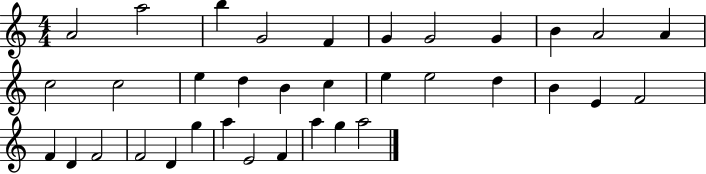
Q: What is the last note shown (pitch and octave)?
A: A5